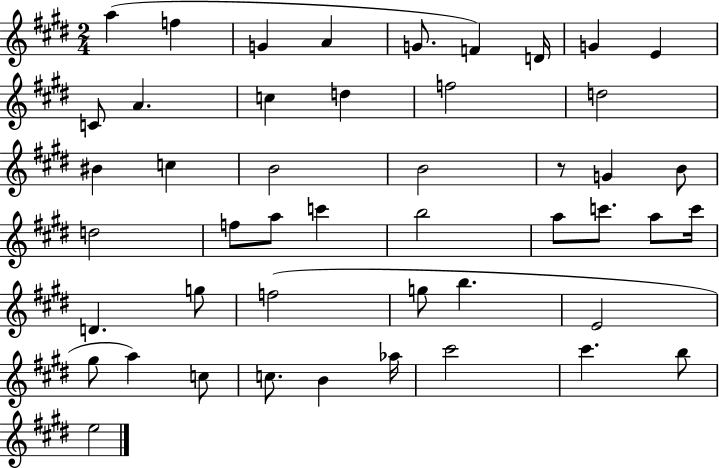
{
  \clef treble
  \numericTimeSignature
  \time 2/4
  \key e \major
  a''4( f''4 | g'4 a'4 | g'8. f'4) d'16 | g'4 e'4 | \break c'8 a'4. | c''4 d''4 | f''2 | d''2 | \break bis'4 c''4 | b'2 | b'2 | r8 g'4 b'8 | \break d''2 | f''8 a''8 c'''4 | b''2 | a''8 c'''8. a''8 c'''16 | \break d'4. g''8 | f''2( | g''8 b''4. | e'2 | \break gis''8 a''4) c''8 | c''8. b'4 aes''16 | cis'''2 | cis'''4. b''8 | \break e''2 | \bar "|."
}